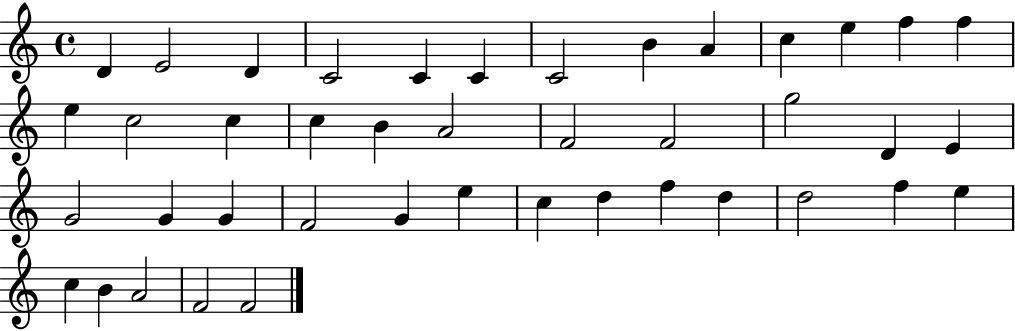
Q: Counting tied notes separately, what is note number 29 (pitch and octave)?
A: G4